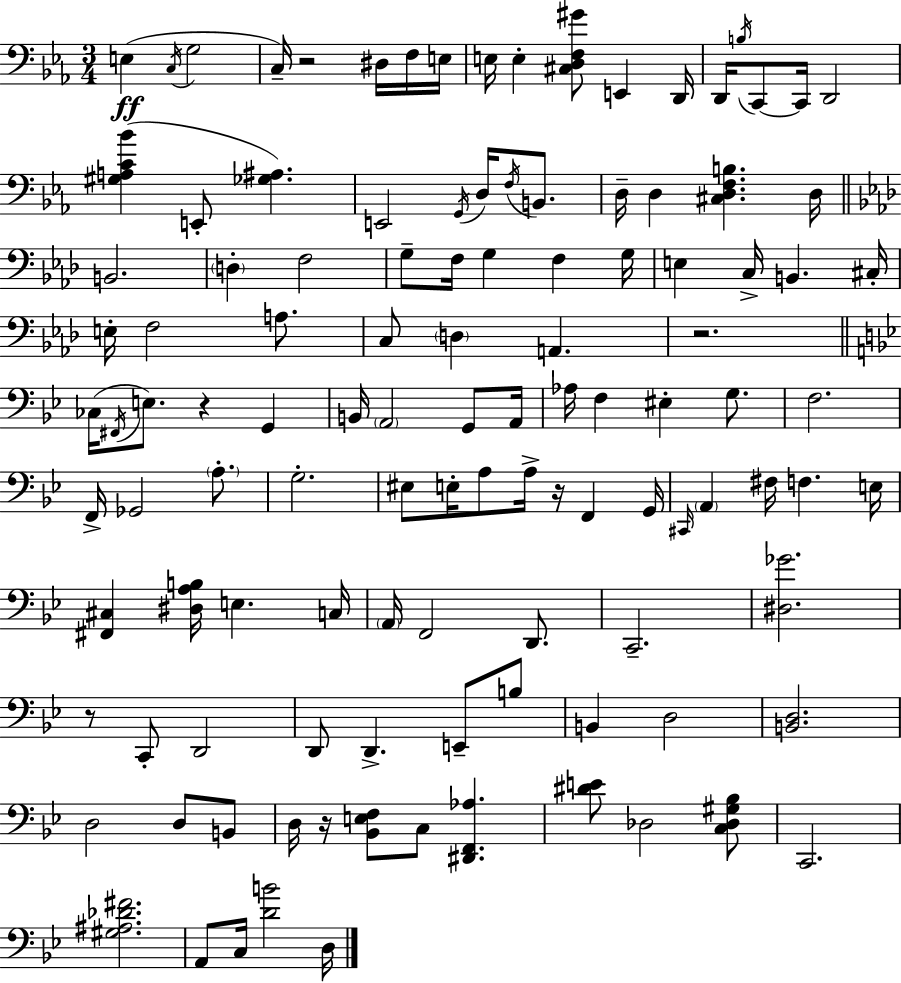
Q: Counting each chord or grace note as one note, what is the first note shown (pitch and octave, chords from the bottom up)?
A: E3